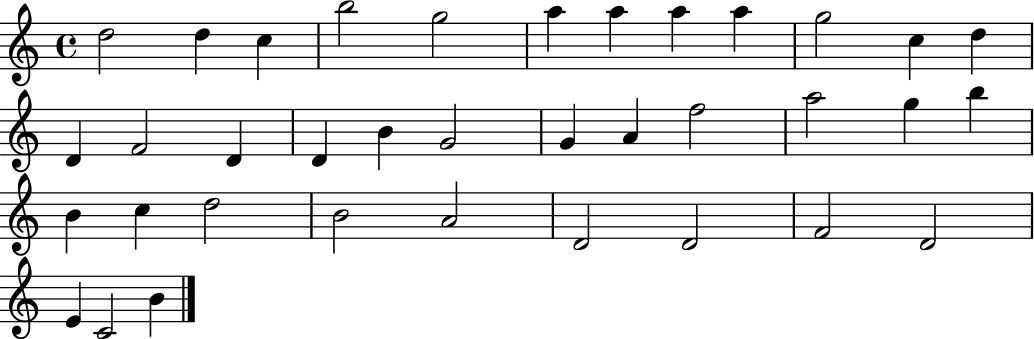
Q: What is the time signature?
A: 4/4